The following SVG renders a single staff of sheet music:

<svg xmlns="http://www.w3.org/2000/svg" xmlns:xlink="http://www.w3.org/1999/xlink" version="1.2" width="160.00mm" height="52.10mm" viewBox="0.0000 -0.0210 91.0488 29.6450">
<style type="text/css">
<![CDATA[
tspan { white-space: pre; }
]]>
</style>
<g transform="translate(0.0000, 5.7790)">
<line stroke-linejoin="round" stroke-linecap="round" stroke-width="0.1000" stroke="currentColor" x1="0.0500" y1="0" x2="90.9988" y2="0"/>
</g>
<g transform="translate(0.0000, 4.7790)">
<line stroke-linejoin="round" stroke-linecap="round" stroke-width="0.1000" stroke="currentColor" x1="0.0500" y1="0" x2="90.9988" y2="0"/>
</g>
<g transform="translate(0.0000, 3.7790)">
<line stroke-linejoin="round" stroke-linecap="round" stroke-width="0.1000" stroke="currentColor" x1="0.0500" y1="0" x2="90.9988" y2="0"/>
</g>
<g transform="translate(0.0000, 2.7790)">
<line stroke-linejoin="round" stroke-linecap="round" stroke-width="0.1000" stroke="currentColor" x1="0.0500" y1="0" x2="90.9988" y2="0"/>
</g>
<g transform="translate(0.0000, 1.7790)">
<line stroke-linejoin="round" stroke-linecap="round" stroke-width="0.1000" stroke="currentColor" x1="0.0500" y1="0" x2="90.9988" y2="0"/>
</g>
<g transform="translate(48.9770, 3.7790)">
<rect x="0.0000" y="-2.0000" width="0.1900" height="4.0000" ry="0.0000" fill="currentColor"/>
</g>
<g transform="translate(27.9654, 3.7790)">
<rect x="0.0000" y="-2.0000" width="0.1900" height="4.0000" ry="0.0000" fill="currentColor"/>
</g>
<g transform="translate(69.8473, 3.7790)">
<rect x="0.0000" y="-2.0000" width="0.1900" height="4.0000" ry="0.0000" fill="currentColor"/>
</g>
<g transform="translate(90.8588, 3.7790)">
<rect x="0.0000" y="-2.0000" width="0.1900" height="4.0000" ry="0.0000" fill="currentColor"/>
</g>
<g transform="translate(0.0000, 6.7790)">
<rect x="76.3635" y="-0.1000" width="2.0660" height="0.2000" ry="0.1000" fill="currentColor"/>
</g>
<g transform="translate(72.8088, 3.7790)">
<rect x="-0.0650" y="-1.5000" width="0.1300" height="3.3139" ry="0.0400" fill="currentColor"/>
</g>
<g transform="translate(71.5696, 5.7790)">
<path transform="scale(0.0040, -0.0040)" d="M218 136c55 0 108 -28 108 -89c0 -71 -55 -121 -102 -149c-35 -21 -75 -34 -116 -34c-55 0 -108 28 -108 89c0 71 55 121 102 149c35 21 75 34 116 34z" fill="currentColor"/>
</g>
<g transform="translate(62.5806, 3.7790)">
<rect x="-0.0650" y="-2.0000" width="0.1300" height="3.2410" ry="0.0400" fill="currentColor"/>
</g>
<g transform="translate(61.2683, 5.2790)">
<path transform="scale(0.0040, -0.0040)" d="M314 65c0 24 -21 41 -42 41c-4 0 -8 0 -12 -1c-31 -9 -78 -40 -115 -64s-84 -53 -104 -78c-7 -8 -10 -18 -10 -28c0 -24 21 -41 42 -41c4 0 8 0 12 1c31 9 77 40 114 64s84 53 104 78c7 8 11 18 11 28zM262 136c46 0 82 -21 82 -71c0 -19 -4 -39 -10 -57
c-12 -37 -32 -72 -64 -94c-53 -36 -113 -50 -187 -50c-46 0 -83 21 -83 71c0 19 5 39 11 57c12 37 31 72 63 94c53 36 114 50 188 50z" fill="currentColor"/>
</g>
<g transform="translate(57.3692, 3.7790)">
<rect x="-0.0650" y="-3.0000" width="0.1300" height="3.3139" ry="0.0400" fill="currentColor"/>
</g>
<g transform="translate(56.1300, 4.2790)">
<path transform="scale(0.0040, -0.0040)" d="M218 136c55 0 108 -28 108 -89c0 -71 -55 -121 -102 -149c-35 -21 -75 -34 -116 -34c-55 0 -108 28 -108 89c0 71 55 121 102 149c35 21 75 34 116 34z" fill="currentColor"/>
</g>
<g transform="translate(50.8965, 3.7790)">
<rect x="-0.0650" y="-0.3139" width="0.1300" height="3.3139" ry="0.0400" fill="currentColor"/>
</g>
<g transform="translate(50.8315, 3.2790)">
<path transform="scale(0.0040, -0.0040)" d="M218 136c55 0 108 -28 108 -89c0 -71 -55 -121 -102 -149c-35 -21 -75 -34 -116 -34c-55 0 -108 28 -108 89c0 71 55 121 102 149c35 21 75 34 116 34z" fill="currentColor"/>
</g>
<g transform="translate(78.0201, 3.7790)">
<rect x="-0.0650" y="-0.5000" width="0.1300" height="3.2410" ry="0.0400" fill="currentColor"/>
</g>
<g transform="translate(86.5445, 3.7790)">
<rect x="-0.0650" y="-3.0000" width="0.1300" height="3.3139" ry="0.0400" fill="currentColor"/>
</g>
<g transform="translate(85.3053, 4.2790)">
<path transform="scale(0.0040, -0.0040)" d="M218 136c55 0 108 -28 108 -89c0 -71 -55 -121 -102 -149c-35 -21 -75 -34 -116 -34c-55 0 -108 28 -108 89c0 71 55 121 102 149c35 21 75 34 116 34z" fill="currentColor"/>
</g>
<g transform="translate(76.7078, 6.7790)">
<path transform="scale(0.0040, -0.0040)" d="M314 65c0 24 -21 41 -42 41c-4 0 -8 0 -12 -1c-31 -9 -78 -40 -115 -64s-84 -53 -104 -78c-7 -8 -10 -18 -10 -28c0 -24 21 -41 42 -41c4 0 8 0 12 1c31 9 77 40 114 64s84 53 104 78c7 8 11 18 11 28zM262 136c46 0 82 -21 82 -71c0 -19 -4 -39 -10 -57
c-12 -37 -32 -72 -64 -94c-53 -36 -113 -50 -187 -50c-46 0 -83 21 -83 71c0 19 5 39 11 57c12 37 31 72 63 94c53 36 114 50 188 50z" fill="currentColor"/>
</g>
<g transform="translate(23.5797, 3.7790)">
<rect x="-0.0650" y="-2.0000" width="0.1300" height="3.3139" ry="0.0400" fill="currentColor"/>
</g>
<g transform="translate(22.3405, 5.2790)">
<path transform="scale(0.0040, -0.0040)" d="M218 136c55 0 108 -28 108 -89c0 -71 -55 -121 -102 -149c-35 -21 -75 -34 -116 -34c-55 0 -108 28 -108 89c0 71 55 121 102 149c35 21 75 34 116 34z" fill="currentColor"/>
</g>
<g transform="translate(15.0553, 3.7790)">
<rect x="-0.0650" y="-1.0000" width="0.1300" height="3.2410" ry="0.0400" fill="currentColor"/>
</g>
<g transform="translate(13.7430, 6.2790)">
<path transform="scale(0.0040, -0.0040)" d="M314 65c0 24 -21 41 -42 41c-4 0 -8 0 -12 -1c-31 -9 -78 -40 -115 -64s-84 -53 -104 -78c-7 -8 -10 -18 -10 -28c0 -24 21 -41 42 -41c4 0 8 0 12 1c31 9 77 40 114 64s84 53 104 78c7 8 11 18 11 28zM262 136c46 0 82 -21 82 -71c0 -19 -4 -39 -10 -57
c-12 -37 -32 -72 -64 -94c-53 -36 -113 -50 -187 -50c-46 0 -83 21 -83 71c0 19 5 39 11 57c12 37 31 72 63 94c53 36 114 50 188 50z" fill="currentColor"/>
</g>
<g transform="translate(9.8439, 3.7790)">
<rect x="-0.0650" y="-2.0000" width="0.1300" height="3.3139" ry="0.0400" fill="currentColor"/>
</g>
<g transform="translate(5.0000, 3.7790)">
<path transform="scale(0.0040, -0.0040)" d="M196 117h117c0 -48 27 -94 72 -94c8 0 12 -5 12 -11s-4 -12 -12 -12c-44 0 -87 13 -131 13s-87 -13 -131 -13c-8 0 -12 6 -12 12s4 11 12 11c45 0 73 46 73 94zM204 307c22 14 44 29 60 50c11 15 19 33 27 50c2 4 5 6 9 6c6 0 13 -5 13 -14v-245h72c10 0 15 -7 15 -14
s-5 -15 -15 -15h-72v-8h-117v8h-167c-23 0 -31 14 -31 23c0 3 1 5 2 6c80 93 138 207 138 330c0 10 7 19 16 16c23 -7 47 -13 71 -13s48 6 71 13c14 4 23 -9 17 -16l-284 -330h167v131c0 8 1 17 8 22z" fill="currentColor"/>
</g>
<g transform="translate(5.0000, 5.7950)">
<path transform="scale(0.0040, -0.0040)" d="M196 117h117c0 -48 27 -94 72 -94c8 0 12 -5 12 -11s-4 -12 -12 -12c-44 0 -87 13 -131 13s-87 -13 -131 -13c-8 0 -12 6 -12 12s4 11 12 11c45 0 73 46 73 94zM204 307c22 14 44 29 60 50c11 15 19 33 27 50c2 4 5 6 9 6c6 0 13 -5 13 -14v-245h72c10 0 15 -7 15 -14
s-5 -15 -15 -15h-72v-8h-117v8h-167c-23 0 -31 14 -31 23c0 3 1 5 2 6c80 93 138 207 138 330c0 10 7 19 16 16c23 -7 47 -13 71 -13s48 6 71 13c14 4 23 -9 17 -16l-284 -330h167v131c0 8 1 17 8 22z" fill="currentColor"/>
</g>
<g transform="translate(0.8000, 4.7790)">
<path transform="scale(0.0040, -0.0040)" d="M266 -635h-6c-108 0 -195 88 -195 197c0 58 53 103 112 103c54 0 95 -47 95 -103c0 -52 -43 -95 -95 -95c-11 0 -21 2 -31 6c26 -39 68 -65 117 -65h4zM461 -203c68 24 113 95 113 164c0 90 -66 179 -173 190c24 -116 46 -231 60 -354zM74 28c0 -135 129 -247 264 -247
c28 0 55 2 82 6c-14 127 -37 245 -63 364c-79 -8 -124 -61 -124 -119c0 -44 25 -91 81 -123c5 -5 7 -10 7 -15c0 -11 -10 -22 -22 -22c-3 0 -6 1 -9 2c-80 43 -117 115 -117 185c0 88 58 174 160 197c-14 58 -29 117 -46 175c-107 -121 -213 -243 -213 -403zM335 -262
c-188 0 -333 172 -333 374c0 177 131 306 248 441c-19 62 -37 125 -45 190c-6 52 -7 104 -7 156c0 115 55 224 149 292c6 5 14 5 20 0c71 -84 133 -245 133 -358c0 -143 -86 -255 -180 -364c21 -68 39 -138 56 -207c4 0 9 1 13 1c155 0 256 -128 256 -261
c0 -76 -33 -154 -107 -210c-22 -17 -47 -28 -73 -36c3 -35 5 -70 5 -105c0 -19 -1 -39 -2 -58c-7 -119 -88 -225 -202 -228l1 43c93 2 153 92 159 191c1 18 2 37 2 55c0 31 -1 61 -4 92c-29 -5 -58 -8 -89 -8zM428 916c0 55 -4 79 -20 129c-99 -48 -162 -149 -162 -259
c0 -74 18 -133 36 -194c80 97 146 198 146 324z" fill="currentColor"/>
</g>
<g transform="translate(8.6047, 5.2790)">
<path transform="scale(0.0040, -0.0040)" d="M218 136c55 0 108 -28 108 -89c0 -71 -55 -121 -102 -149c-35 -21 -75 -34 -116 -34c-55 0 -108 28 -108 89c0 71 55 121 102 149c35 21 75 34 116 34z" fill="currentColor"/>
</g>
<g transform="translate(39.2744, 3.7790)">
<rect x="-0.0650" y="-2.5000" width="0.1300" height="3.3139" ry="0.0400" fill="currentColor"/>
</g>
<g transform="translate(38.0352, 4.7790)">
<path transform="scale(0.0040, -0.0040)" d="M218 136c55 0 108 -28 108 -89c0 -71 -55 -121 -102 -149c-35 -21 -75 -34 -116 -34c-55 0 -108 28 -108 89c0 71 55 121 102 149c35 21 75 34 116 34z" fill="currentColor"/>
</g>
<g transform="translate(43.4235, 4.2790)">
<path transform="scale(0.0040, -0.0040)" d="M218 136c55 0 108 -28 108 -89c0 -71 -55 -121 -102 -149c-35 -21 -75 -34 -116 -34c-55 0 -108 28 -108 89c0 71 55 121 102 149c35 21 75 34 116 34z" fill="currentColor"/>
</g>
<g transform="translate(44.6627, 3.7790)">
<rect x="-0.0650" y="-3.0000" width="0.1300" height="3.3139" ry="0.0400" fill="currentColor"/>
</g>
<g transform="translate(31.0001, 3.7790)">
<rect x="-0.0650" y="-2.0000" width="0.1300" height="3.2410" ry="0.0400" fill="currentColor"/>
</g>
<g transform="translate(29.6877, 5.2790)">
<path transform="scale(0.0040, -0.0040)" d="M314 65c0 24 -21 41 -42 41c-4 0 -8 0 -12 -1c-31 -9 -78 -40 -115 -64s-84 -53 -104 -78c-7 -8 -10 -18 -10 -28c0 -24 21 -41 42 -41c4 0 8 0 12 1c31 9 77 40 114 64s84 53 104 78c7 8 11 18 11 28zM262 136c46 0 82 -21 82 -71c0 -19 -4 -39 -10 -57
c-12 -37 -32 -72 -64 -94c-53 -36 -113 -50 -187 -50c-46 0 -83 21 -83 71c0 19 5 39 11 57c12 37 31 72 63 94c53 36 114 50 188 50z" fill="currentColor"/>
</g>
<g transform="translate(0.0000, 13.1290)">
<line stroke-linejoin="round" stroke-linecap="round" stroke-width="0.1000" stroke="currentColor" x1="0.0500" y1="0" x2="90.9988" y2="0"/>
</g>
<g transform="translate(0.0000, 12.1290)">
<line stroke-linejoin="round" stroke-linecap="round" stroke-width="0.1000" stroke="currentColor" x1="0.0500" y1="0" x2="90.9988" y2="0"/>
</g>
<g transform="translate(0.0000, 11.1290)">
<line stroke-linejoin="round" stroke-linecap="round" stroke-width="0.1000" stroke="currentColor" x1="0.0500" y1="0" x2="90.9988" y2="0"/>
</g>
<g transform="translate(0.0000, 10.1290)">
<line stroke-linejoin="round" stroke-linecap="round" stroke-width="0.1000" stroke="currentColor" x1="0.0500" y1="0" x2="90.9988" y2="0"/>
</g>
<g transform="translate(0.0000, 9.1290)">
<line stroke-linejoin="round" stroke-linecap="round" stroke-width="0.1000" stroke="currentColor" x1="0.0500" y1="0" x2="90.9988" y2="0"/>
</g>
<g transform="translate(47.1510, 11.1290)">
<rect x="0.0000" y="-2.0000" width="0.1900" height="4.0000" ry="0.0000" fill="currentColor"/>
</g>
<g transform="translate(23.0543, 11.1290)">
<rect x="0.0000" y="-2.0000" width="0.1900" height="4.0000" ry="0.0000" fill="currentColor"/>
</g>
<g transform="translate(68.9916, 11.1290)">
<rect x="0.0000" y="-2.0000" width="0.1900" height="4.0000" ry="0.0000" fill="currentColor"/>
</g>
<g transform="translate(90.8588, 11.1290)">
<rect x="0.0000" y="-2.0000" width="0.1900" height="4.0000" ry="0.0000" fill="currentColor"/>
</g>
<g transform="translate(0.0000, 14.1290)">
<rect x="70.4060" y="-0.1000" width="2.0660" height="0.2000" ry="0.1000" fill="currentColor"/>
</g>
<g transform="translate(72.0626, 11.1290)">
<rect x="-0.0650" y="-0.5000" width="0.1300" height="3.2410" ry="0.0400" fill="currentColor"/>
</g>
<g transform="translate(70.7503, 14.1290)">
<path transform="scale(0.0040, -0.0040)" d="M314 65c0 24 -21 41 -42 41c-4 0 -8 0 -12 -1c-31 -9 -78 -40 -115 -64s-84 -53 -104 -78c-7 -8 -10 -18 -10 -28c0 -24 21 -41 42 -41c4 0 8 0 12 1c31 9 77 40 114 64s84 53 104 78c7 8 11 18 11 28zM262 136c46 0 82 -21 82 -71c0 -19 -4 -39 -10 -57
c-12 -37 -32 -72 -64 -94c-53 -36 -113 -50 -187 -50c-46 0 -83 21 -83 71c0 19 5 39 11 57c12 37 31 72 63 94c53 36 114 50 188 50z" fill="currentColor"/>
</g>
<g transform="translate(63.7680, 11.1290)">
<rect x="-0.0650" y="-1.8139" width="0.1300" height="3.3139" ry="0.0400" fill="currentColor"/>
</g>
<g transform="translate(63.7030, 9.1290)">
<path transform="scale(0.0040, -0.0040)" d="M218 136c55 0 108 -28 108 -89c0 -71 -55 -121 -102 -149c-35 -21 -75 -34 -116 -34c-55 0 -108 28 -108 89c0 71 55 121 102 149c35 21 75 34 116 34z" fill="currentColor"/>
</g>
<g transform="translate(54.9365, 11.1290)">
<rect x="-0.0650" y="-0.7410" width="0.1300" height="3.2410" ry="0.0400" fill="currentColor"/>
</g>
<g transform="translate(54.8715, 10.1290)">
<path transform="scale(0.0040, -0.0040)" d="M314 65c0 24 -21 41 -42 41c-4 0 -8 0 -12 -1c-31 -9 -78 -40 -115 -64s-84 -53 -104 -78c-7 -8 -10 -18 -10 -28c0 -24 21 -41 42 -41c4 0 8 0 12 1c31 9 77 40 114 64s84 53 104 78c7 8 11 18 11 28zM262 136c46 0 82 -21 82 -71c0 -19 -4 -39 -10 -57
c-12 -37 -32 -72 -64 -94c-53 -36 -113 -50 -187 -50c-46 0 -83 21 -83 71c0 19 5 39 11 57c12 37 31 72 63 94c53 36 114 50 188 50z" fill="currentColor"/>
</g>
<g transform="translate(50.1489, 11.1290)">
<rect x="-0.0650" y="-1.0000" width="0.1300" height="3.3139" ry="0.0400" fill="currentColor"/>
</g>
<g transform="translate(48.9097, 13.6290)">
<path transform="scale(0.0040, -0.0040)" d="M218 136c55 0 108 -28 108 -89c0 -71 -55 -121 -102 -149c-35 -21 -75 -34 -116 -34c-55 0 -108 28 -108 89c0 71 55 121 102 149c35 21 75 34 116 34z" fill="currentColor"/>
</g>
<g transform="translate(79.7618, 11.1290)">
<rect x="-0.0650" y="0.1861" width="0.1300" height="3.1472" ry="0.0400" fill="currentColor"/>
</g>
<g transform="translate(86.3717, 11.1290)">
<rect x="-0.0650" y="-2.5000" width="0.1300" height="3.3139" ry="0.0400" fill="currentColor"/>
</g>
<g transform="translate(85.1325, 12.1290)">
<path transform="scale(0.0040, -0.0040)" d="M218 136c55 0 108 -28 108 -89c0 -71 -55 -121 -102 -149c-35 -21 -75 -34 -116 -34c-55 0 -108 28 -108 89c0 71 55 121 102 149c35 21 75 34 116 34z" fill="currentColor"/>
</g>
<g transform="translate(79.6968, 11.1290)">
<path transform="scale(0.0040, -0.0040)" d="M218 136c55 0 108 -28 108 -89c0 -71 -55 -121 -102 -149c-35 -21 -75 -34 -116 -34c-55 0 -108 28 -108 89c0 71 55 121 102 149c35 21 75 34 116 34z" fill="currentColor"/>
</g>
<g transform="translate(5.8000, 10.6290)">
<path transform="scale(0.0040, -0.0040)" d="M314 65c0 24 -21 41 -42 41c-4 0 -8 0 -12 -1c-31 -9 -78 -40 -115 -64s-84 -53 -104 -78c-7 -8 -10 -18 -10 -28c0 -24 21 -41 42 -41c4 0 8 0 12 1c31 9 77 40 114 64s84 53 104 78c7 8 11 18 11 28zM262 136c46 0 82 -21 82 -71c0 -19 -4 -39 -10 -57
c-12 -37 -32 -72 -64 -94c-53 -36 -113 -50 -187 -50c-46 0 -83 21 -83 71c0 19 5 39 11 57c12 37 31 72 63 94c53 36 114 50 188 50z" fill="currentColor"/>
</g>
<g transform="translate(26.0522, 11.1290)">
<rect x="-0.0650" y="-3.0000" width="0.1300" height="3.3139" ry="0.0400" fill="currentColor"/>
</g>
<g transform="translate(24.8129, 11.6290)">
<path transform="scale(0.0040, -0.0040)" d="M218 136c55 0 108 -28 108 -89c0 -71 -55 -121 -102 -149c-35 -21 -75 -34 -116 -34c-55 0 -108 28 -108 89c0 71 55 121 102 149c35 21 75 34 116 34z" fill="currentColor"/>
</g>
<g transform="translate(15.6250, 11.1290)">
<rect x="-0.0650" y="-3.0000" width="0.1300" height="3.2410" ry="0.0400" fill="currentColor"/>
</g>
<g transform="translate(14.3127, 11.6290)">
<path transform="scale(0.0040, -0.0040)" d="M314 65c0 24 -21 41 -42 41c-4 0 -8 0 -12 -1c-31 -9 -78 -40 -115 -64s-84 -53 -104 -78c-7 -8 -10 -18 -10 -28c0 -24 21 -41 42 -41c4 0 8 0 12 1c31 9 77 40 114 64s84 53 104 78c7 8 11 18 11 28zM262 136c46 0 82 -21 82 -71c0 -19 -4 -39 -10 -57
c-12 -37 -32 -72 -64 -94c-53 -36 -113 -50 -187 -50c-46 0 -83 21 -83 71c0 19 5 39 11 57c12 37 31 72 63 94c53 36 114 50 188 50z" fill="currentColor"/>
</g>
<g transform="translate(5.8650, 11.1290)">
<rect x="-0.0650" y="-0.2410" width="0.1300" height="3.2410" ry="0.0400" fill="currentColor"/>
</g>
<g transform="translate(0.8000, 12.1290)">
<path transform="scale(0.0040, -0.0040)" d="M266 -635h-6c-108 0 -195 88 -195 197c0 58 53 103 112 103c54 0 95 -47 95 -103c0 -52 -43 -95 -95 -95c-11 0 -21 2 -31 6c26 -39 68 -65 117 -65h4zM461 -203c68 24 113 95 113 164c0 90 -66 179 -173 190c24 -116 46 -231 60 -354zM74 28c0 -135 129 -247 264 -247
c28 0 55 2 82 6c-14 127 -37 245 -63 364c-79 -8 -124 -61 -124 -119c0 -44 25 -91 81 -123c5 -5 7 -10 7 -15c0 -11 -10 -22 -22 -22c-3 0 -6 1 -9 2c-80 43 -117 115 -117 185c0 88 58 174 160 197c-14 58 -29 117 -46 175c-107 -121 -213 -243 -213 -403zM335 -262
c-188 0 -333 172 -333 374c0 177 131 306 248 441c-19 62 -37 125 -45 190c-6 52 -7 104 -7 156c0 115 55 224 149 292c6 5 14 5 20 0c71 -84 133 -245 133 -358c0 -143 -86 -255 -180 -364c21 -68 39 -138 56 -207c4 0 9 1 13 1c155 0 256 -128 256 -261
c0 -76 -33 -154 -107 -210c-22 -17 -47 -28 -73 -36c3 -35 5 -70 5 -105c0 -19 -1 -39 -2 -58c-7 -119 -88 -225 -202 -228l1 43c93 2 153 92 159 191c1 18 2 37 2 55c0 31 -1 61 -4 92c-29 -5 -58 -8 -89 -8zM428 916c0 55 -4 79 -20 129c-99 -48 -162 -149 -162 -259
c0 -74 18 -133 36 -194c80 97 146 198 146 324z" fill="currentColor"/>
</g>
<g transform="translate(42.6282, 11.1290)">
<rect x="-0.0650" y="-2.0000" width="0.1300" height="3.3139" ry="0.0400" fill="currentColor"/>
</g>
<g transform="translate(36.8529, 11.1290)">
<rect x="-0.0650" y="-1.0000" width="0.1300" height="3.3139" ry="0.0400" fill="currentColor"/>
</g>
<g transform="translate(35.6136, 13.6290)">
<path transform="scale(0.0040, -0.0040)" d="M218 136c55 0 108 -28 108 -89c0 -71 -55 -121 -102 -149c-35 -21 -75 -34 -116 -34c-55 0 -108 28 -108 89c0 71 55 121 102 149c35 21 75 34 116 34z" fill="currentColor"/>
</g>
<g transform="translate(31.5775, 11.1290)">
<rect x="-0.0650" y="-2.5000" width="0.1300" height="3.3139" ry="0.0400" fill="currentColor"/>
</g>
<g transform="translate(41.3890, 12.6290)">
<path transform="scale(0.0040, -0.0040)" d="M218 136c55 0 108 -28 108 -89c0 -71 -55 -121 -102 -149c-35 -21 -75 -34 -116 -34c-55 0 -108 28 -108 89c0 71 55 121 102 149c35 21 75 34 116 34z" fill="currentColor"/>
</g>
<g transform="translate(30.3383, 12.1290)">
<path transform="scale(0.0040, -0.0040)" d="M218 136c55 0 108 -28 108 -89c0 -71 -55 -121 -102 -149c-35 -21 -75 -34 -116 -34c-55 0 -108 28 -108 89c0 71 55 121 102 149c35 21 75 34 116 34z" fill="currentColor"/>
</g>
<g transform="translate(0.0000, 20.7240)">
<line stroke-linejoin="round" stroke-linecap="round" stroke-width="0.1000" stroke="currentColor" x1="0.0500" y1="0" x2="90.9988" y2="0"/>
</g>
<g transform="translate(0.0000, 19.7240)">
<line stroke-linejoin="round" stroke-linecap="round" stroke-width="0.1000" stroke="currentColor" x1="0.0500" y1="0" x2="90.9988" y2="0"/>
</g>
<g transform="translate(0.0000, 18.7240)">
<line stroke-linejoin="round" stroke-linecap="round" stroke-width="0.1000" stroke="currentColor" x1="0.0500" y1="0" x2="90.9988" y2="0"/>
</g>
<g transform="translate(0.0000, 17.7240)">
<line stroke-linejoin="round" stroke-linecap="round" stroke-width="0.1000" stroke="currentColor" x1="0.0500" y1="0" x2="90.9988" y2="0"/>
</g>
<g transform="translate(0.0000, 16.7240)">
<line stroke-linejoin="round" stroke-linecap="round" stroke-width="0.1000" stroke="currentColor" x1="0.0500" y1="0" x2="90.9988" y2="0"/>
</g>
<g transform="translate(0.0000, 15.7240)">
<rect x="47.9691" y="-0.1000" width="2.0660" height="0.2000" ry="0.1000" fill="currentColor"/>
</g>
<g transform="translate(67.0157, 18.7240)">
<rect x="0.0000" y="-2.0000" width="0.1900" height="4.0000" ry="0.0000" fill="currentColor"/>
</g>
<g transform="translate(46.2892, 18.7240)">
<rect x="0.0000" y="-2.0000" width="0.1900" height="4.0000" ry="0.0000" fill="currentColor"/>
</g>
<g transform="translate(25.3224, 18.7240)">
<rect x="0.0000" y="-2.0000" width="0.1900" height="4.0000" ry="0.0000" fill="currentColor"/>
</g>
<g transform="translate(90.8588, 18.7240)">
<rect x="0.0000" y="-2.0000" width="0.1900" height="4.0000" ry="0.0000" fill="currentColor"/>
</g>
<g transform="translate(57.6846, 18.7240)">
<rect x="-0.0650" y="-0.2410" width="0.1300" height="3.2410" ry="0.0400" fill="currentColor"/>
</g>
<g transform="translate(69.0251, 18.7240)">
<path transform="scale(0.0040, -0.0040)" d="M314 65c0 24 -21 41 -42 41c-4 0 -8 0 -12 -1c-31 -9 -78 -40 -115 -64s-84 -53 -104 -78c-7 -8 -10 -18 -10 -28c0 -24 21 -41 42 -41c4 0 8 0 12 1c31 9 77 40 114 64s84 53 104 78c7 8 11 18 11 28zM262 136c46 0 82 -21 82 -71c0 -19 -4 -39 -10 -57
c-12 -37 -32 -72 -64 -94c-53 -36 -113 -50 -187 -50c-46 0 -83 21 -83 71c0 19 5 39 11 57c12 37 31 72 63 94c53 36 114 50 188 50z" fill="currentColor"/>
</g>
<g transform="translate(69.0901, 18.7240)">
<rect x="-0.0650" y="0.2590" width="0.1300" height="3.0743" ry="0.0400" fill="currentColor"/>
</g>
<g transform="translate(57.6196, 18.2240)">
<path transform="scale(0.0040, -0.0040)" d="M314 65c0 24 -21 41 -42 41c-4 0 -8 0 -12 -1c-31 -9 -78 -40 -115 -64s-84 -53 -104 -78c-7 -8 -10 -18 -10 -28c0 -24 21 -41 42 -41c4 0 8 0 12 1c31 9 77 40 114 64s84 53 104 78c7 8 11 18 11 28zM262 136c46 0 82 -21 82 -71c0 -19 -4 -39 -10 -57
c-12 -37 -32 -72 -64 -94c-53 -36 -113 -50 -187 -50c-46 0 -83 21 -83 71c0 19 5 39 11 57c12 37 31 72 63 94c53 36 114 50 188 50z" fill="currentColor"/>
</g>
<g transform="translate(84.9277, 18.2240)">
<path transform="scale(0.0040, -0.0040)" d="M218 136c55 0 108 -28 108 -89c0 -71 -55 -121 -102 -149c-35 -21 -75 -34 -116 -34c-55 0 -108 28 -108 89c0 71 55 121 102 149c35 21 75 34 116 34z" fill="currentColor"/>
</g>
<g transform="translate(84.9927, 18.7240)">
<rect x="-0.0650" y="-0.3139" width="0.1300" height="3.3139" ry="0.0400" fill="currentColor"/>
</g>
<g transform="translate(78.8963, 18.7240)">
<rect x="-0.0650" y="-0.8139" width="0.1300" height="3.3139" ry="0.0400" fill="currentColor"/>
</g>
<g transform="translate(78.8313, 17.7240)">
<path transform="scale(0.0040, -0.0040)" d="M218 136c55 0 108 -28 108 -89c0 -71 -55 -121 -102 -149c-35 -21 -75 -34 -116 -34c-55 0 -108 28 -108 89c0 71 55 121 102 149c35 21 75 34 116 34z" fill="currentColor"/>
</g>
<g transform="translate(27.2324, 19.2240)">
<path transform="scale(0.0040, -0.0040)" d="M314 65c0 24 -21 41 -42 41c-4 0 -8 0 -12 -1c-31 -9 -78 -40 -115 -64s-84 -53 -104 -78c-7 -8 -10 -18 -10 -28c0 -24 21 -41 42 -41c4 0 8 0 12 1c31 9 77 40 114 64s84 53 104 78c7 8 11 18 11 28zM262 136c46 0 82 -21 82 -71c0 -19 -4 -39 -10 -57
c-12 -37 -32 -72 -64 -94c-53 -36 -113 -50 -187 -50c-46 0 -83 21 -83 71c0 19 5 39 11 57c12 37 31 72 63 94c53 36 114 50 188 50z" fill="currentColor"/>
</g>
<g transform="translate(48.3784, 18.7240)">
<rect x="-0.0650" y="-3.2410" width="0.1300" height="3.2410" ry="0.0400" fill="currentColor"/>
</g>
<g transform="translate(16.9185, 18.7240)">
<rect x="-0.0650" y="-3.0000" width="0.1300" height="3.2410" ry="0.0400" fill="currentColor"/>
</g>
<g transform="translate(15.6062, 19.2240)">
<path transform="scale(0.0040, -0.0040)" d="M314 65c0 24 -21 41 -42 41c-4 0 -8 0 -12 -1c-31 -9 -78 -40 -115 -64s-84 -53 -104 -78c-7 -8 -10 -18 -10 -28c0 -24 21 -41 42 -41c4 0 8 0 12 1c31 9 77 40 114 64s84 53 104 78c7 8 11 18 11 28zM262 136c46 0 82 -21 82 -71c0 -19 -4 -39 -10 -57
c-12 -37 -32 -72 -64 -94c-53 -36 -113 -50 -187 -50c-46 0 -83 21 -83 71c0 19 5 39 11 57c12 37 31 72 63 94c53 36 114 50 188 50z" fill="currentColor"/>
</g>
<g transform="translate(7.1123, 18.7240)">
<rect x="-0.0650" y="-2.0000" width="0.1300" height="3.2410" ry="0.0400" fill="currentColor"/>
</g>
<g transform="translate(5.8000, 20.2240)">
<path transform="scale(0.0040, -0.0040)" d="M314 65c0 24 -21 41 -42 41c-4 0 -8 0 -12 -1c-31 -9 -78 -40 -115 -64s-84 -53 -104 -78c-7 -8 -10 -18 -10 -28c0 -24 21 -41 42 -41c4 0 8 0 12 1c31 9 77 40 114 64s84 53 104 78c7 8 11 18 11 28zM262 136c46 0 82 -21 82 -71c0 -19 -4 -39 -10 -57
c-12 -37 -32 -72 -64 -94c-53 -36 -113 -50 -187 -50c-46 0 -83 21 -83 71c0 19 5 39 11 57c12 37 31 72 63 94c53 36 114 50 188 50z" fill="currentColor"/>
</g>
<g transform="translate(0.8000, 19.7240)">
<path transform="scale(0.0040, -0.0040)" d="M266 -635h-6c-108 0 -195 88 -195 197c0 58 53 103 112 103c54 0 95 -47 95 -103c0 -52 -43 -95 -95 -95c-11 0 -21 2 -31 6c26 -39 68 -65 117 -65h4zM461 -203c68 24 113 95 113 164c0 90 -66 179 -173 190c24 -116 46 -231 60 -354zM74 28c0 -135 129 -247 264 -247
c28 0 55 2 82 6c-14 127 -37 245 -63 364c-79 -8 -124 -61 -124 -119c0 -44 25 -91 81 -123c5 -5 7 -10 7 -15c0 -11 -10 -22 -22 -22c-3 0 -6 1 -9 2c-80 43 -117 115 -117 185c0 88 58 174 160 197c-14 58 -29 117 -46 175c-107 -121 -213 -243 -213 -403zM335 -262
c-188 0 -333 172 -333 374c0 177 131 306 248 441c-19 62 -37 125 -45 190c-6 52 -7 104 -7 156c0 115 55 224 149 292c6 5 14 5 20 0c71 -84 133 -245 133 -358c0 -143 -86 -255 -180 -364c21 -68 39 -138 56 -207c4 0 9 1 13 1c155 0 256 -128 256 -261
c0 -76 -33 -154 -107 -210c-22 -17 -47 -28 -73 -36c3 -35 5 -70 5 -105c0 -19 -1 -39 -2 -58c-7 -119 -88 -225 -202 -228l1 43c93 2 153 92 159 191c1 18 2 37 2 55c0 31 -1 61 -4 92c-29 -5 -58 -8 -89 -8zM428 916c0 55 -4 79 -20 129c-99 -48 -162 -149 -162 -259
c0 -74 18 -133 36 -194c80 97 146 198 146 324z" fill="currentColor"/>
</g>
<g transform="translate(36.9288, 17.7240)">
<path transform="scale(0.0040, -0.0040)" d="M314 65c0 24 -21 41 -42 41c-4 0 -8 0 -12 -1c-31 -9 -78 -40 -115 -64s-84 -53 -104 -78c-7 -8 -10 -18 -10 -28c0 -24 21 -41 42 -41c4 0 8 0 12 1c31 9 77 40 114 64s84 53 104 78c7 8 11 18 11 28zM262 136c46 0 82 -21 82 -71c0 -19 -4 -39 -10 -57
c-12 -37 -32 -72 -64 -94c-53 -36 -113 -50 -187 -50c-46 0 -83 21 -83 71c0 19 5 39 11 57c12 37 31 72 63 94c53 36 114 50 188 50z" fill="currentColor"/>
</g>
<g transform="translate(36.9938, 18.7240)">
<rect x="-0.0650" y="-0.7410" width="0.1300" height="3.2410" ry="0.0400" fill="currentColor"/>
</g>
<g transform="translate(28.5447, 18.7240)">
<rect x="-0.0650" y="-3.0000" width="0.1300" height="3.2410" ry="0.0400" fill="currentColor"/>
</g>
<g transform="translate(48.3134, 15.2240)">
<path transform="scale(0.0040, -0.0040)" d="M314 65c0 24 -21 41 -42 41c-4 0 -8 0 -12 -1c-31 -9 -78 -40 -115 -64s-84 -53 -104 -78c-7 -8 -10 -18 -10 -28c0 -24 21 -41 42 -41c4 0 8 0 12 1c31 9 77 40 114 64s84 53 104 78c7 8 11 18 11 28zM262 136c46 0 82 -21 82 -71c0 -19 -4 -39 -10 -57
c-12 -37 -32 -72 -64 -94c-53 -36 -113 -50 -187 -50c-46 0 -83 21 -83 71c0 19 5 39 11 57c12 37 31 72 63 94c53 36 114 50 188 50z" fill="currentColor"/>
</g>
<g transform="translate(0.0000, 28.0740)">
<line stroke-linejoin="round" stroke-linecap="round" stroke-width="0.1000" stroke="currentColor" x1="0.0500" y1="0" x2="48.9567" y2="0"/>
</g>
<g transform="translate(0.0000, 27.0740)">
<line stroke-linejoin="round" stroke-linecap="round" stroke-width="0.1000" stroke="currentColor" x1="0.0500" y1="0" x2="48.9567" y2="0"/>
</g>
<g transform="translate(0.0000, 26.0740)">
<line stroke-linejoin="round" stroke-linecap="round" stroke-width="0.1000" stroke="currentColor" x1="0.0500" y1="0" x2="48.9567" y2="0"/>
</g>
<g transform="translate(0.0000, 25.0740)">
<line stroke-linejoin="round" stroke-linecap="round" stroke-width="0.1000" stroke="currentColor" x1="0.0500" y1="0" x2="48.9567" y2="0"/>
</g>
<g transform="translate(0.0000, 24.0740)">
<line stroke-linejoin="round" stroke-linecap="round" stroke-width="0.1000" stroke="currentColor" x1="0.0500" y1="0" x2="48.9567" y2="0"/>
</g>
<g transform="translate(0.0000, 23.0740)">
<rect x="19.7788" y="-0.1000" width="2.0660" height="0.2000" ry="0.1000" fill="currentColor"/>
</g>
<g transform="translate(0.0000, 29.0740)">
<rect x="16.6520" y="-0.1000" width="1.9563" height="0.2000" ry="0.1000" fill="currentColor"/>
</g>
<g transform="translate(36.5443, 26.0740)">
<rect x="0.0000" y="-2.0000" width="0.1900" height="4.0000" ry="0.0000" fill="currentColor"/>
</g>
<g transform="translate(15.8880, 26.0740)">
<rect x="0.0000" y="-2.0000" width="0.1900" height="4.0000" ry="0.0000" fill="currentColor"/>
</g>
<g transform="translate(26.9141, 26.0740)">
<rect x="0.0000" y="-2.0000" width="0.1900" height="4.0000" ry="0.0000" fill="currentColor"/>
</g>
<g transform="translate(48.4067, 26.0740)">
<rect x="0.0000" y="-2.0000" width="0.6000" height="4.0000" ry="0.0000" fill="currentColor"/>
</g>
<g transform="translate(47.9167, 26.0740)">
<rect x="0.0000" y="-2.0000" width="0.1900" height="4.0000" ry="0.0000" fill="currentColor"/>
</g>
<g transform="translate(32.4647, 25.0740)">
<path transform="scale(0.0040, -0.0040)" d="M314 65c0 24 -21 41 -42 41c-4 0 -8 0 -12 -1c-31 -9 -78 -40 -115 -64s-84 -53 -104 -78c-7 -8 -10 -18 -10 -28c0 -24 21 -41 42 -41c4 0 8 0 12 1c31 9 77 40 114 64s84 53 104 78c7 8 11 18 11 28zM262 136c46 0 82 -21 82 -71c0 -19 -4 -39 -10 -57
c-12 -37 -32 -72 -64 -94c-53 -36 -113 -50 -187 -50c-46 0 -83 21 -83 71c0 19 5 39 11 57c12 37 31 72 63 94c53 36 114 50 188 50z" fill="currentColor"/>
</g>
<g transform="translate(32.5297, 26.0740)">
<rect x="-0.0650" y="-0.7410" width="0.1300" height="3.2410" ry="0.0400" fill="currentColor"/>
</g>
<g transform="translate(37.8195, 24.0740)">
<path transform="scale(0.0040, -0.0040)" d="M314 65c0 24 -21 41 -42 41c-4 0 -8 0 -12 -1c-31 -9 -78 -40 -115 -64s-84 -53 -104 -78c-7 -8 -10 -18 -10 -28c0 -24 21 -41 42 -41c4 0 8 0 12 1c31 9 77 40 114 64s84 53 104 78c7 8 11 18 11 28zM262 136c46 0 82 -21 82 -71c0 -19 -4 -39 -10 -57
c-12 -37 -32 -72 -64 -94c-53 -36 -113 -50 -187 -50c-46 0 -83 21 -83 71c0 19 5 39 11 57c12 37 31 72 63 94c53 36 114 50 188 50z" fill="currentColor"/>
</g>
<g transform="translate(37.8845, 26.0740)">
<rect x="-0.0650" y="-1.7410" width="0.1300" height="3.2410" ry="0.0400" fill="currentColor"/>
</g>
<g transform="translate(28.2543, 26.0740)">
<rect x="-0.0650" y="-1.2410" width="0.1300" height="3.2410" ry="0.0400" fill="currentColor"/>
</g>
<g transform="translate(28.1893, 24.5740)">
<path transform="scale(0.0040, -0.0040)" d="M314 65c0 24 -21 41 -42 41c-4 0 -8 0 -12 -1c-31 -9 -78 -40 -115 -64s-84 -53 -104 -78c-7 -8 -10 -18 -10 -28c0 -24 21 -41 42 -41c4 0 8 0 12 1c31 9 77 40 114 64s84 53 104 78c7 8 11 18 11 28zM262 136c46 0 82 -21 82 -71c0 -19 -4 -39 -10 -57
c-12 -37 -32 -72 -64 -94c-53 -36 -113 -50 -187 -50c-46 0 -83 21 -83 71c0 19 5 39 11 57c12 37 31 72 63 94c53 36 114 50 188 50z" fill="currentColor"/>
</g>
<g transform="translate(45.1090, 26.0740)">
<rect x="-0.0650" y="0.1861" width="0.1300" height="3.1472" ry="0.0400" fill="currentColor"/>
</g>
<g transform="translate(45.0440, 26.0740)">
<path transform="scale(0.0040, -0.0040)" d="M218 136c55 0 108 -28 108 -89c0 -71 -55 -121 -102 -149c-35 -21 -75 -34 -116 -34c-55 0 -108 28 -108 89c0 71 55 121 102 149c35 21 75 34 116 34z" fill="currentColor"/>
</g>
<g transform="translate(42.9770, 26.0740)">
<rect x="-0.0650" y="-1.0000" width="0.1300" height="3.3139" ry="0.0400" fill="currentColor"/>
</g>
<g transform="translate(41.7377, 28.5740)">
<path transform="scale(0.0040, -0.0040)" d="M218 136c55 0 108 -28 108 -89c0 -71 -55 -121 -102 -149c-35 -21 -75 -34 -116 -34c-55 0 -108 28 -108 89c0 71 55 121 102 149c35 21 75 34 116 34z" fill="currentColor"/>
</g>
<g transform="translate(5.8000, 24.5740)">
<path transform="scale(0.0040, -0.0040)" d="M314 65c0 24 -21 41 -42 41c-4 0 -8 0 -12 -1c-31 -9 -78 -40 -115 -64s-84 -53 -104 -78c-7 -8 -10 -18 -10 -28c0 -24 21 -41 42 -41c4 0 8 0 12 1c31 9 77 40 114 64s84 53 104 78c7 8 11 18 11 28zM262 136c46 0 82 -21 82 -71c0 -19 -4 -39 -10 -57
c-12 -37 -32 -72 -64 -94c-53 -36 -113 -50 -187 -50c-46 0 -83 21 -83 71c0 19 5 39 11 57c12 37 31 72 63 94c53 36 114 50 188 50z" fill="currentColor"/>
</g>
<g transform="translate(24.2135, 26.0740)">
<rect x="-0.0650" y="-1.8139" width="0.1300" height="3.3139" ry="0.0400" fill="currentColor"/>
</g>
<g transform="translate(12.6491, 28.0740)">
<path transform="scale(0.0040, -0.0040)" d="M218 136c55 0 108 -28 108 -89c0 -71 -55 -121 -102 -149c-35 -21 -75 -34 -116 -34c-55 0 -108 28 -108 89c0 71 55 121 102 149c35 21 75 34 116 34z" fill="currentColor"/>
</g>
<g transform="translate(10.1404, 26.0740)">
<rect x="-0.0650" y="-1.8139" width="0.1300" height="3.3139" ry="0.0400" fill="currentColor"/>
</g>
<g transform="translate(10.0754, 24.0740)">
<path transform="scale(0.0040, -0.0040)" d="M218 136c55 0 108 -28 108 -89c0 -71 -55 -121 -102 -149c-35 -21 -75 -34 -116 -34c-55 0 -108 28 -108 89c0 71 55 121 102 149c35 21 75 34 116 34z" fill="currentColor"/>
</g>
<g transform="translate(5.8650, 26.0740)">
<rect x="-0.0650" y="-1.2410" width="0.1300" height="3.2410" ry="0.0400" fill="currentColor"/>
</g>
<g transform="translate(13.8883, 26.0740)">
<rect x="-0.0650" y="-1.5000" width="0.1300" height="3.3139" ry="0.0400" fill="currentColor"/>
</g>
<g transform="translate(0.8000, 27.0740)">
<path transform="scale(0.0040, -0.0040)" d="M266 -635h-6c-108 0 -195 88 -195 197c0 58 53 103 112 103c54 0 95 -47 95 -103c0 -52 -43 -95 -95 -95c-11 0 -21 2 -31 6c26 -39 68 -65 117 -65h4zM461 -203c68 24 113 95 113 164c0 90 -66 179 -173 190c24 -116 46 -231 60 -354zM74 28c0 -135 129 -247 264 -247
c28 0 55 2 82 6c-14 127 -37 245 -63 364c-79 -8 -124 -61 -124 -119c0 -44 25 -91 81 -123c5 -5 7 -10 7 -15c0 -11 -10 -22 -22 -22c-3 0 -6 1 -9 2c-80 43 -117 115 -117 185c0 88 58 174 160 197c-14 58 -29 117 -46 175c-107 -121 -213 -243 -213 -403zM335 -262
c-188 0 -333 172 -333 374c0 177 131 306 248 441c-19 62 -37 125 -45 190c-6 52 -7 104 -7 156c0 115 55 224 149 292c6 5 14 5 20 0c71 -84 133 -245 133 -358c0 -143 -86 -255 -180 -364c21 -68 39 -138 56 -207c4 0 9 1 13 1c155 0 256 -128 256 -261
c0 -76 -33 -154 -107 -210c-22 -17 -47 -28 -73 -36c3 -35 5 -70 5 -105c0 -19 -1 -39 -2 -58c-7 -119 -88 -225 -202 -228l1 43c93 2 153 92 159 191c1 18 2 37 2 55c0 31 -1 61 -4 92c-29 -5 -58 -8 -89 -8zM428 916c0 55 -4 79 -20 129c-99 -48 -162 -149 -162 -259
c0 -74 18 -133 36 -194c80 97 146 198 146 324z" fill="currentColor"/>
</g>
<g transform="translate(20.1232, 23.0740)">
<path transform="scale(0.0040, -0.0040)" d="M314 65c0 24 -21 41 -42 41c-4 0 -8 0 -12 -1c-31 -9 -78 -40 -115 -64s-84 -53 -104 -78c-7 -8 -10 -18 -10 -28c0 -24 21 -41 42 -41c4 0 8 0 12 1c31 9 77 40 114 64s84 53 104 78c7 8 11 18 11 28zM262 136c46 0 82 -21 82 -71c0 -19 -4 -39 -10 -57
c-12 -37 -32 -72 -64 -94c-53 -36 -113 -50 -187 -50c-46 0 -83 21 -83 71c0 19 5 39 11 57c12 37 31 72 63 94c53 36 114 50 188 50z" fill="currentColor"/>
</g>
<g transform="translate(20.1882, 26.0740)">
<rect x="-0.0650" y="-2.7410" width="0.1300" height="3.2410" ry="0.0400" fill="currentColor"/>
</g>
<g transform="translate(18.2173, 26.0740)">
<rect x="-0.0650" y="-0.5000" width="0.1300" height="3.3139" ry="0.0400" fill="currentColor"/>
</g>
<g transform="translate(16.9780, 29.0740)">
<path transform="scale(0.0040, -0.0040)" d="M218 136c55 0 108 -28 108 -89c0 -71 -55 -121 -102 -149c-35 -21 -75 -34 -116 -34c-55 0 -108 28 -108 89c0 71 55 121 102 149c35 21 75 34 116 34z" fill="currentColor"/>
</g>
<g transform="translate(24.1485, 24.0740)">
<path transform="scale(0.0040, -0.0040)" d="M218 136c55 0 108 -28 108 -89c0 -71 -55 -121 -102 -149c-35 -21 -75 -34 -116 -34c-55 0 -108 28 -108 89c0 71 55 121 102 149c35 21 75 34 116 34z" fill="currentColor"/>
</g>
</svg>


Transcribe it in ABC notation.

X:1
T:
M:4/4
L:1/8
K:C
F2 D4 F2 | F4 G2 A2 | c2 A2 F4 | E2 C4 A2 |
c4 A4 | A2 G2 D2 F2 | D2 d4 f2 | C4 B2 G2 |
F4 A4 | A4 d4 | b4 c4 | B4 d2 c2 |
e4 f2 E2 | C2 a4 f2 | e4 d4 | f4 D2 B2 |]